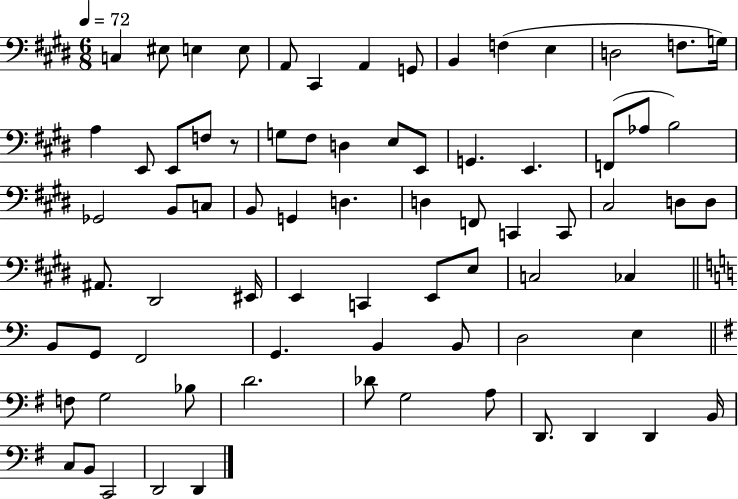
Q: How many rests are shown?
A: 1